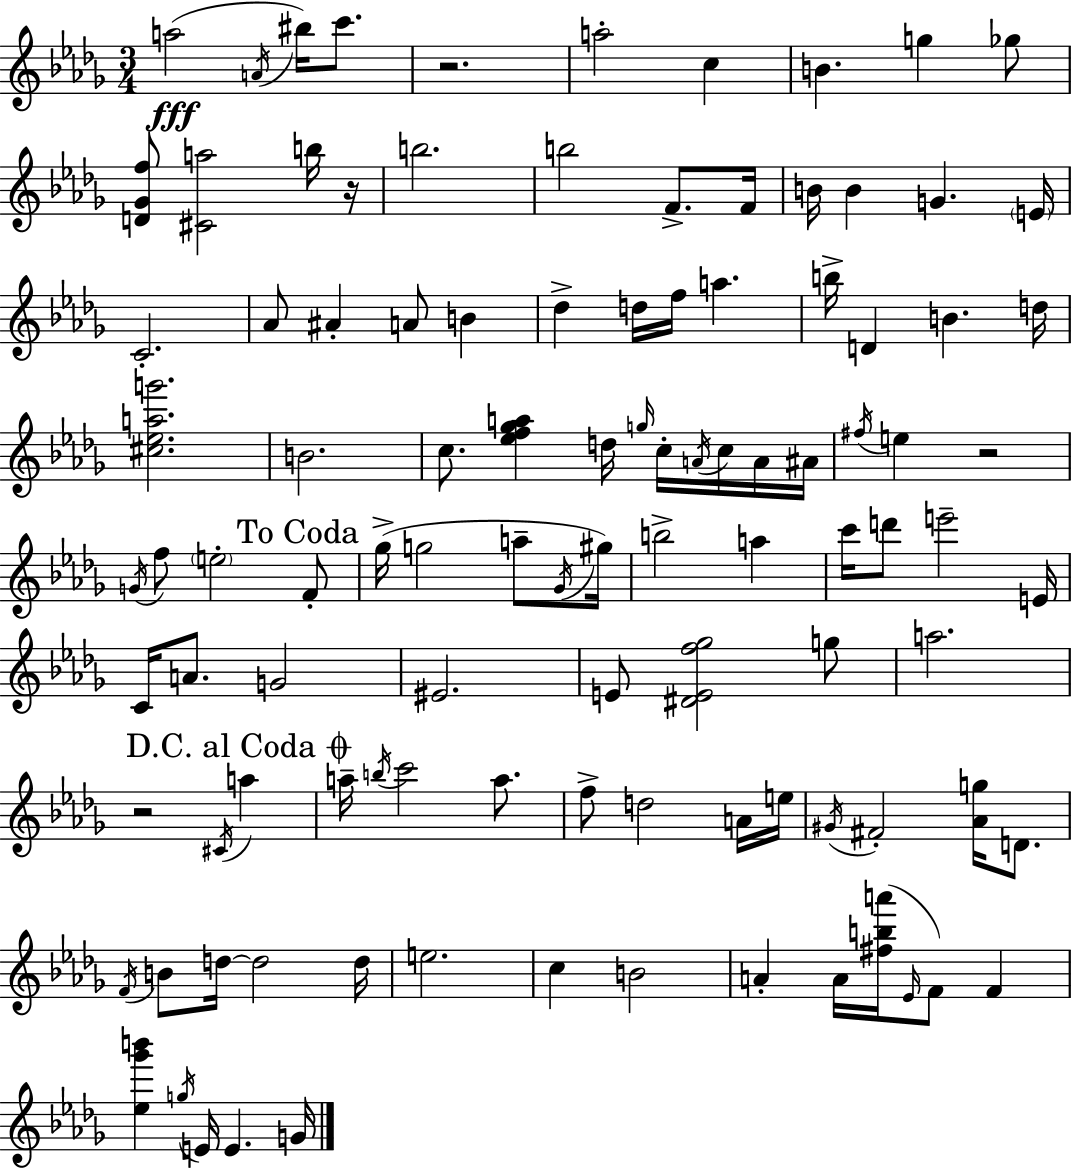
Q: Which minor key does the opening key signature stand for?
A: Bb minor